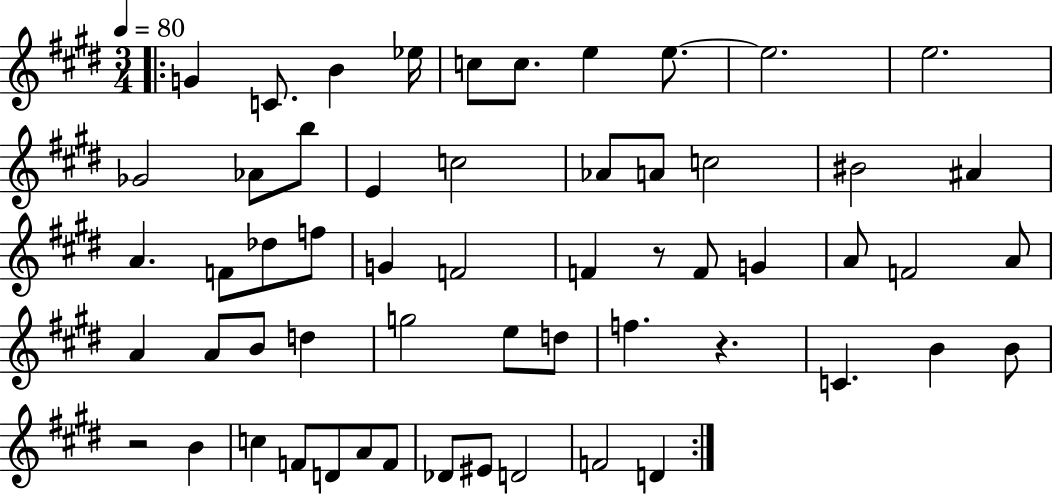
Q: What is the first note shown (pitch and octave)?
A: G4